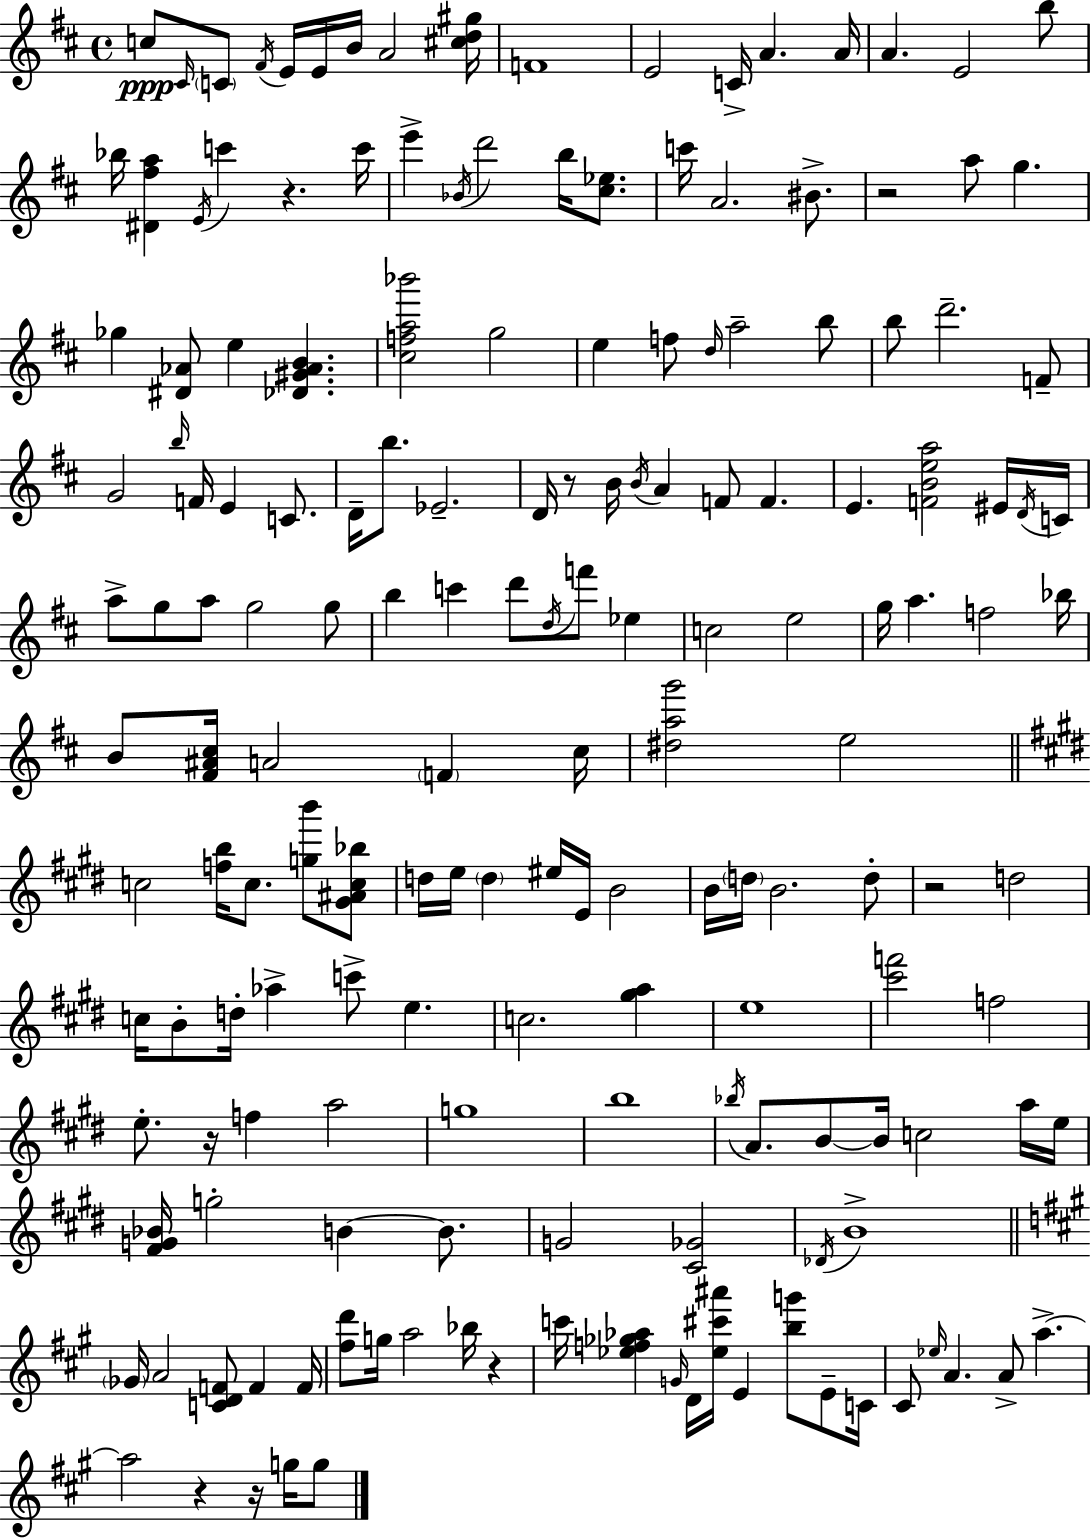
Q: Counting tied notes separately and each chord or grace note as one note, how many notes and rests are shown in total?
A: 170